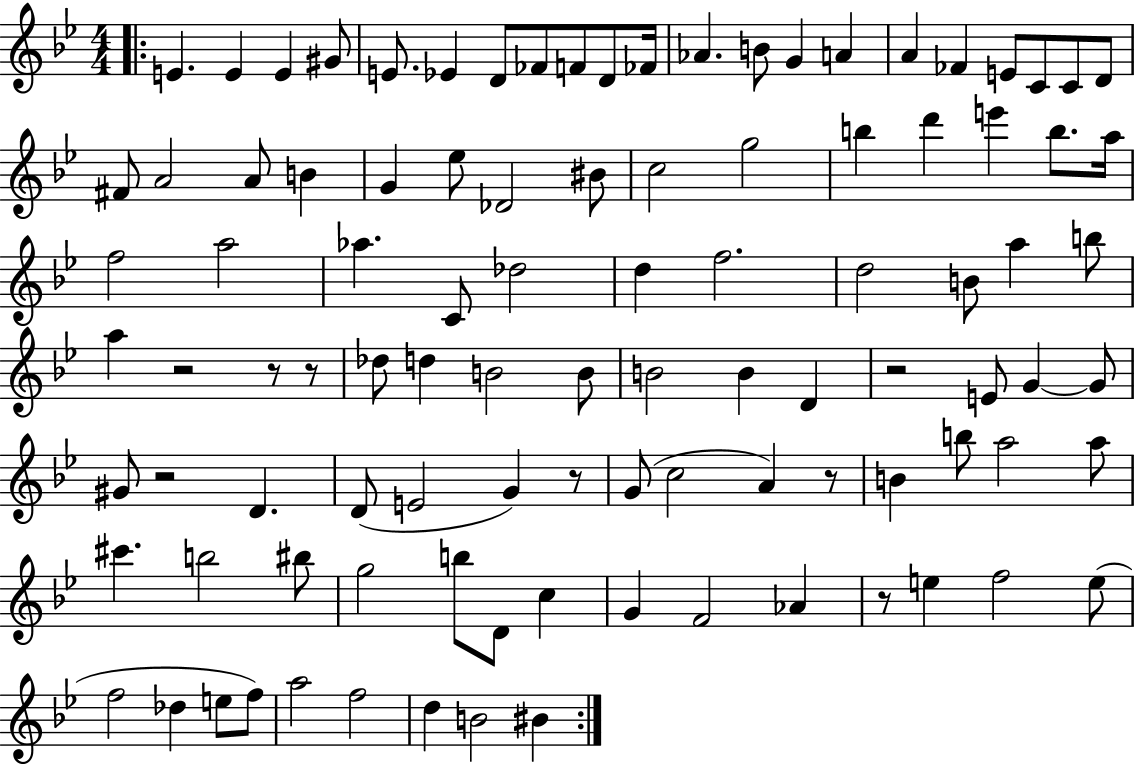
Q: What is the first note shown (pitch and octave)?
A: E4